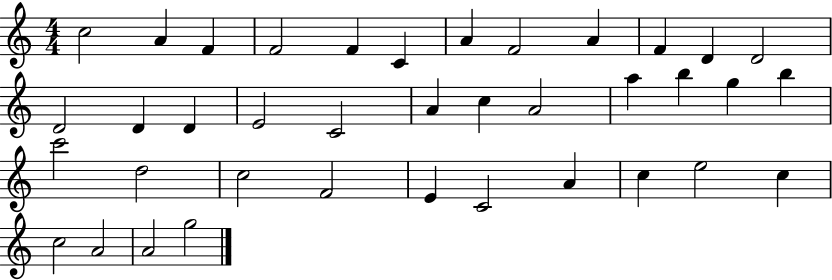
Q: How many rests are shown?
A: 0